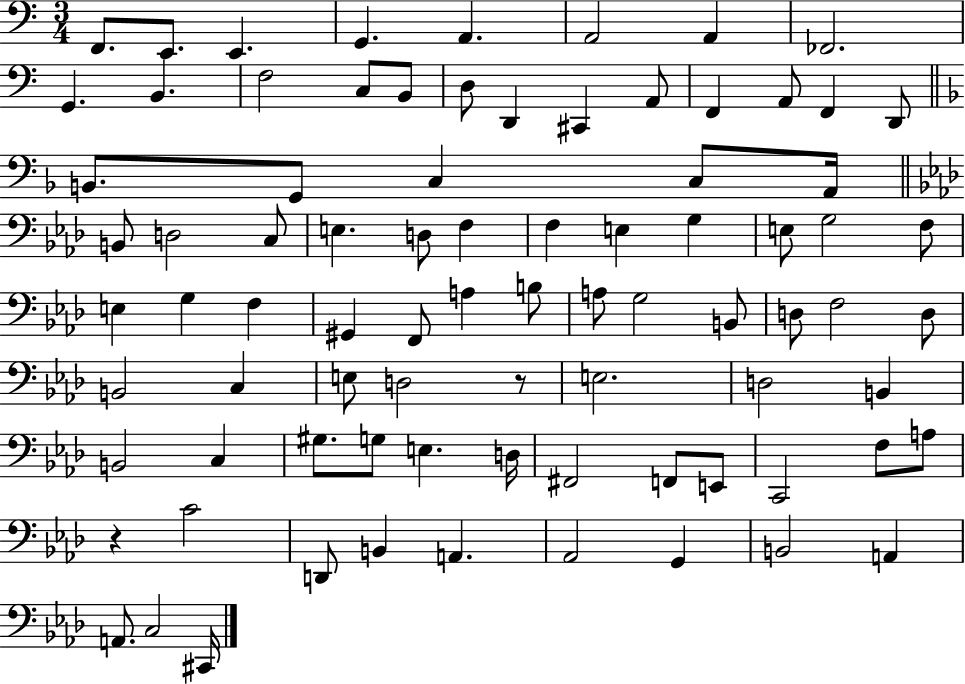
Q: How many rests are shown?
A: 2